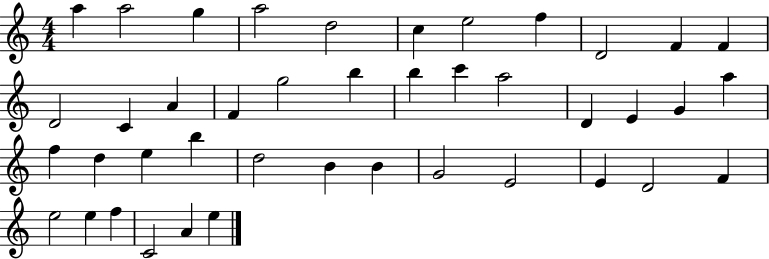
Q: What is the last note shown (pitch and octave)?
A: E5